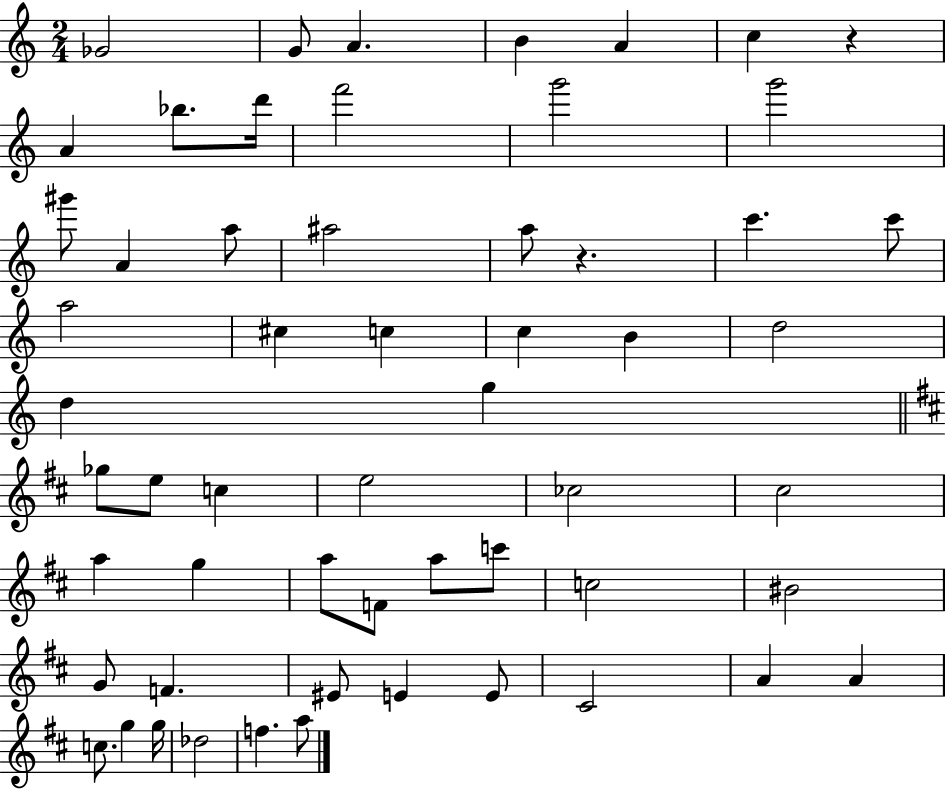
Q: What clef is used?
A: treble